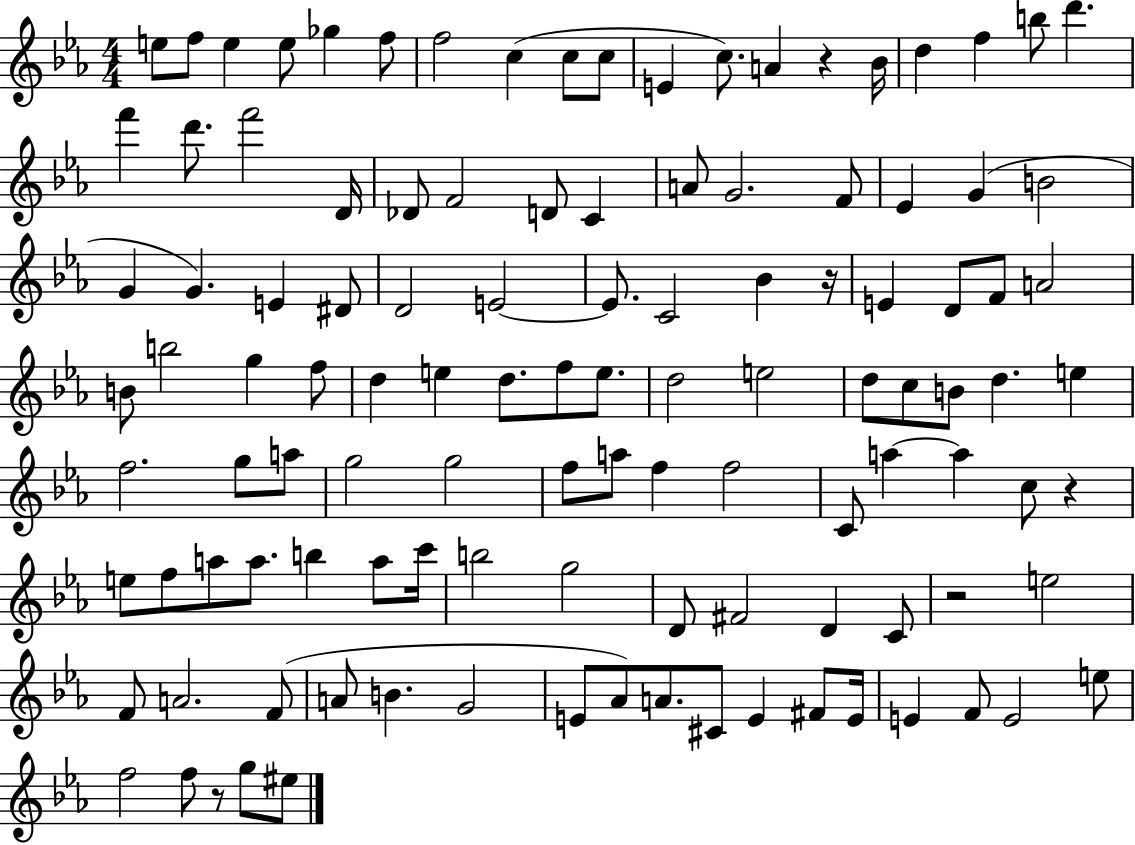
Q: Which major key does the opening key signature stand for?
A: Eb major